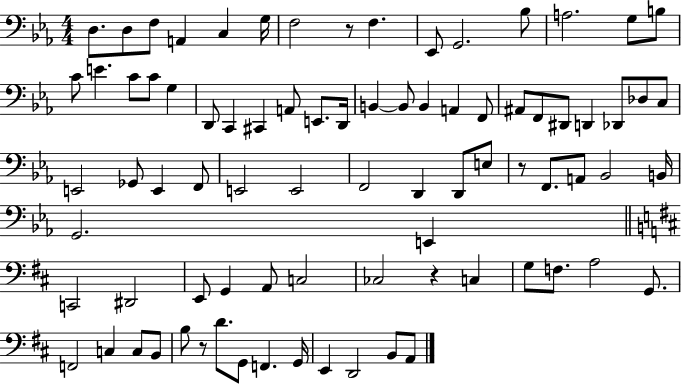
X:1
T:
M:4/4
L:1/8
K:Eb clef=bass
D,3/2 D, F, =A,,2 C,2 G,/2 | F,4 z F,3 | E,, G,,6 B, | =A,6 G, =B, |
C =E3 C C G,2 | D,, C,,2 ^C,,2 =A,, =E,,3/2 D,,/2 | =B,,2- =B,, =B,,2 =A,,2 F,, | ^A,, F,, ^D,, =D,,2 _D,, _D, C, |
=E,,4 _G,, =E,,2 F,, | =E,,4 =E,,4 | F,,4 D,,2 D,, =E, | z F,,3/2 =A,, B,,4 =B,,/2 |
G,,6 =E,,2 ||
K:D clef=bass
=C,,4 ^D,,4 | E,, G,,2 A,, =C,4 | _C,4 z2 =C,2 | G, =F,3/2 A,4 G,,3/2 |
=F,,4 =C,2 =C, B,, | B, z D3/2 G,, =F,,3 G,,/2 | E,,2 D,,4 B,, A,, |]